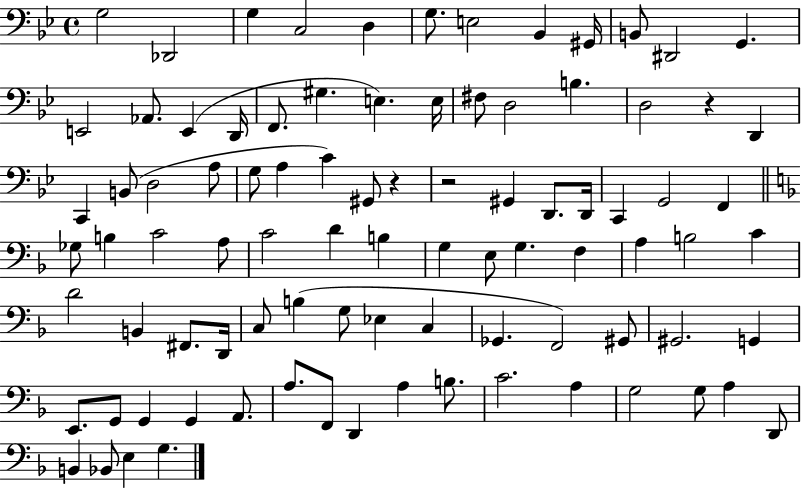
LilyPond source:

{
  \clef bass
  \time 4/4
  \defaultTimeSignature
  \key bes \major
  g2 des,2 | g4 c2 d4 | g8. e2 bes,4 gis,16 | b,8 dis,2 g,4. | \break e,2 aes,8. e,4( d,16 | f,8. gis4. e4.) e16 | fis8 d2 b4. | d2 r4 d,4 | \break c,4 b,8( d2 a8 | g8 a4 c'4) gis,8 r4 | r2 gis,4 d,8. d,16 | c,4 g,2 f,4 | \break \bar "||" \break \key f \major ges8 b4 c'2 a8 | c'2 d'4 b4 | g4 e8 g4. f4 | a4 b2 c'4 | \break d'2 b,4 fis,8. d,16 | c8 b4( g8 ees4 c4 | ges,4. f,2) gis,8 | gis,2. g,4 | \break e,8. g,8 g,4 g,4 a,8. | a8. f,8 d,4 a4 b8. | c'2. a4 | g2 g8 a4 d,8 | \break b,4 bes,8 e4 g4. | \bar "|."
}